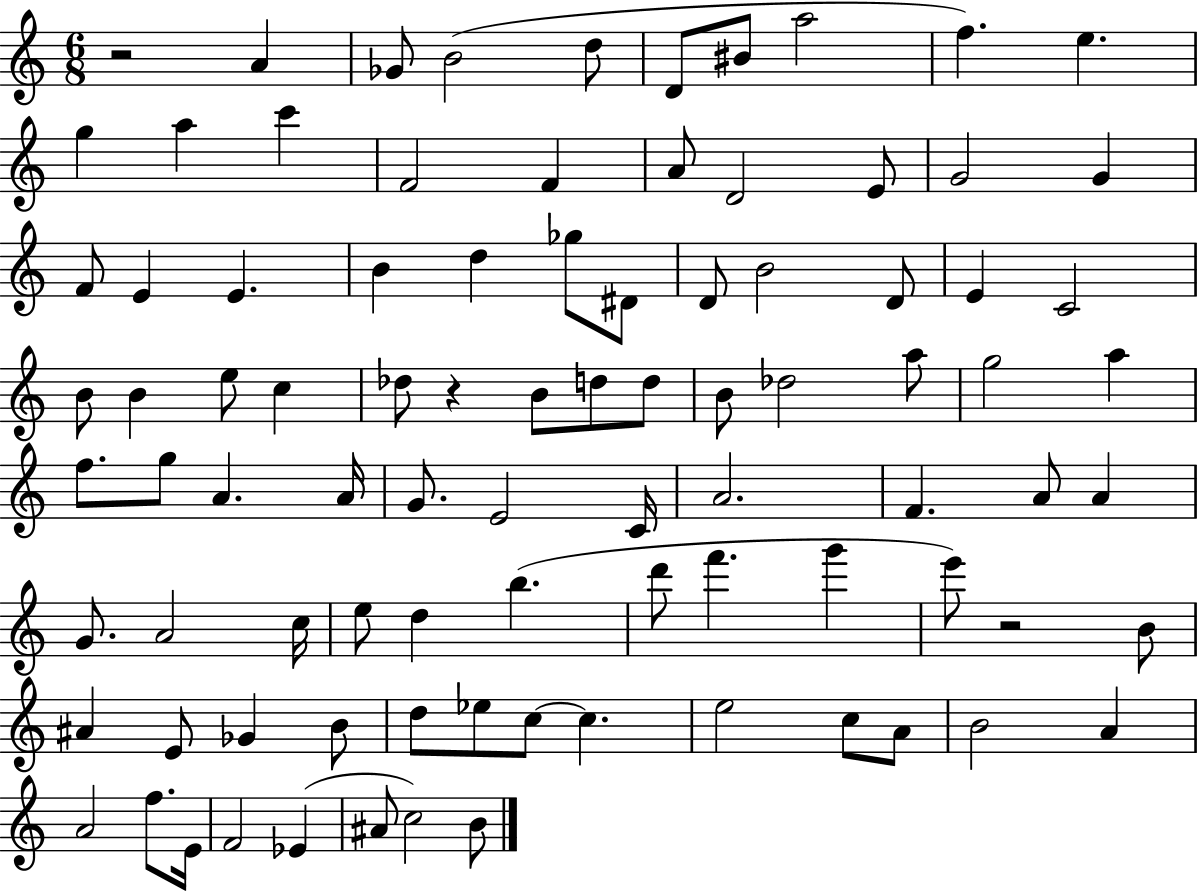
{
  \clef treble
  \numericTimeSignature
  \time 6/8
  \key c \major
  r2 a'4 | ges'8 b'2( d''8 | d'8 bis'8 a''2 | f''4.) e''4. | \break g''4 a''4 c'''4 | f'2 f'4 | a'8 d'2 e'8 | g'2 g'4 | \break f'8 e'4 e'4. | b'4 d''4 ges''8 dis'8 | d'8 b'2 d'8 | e'4 c'2 | \break b'8 b'4 e''8 c''4 | des''8 r4 b'8 d''8 d''8 | b'8 des''2 a''8 | g''2 a''4 | \break f''8. g''8 a'4. a'16 | g'8. e'2 c'16 | a'2. | f'4. a'8 a'4 | \break g'8. a'2 c''16 | e''8 d''4 b''4.( | d'''8 f'''4. g'''4 | e'''8) r2 b'8 | \break ais'4 e'8 ges'4 b'8 | d''8 ees''8 c''8~ c''4. | e''2 c''8 a'8 | b'2 a'4 | \break a'2 f''8. e'16 | f'2 ees'4( | ais'8 c''2) b'8 | \bar "|."
}